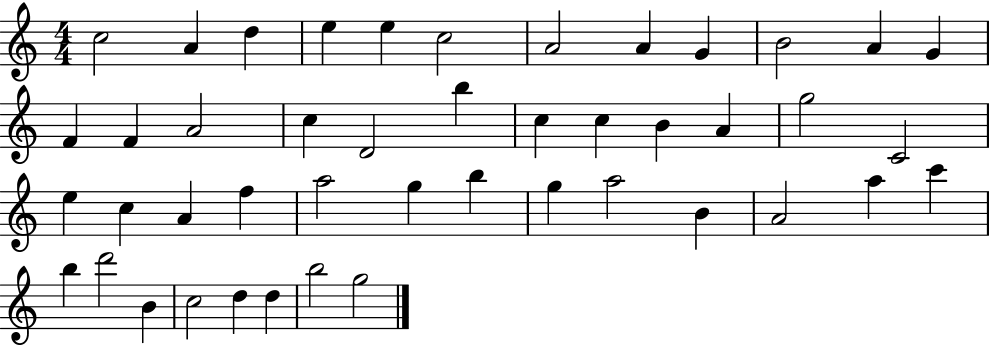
{
  \clef treble
  \numericTimeSignature
  \time 4/4
  \key c \major
  c''2 a'4 d''4 | e''4 e''4 c''2 | a'2 a'4 g'4 | b'2 a'4 g'4 | \break f'4 f'4 a'2 | c''4 d'2 b''4 | c''4 c''4 b'4 a'4 | g''2 c'2 | \break e''4 c''4 a'4 f''4 | a''2 g''4 b''4 | g''4 a''2 b'4 | a'2 a''4 c'''4 | \break b''4 d'''2 b'4 | c''2 d''4 d''4 | b''2 g''2 | \bar "|."
}